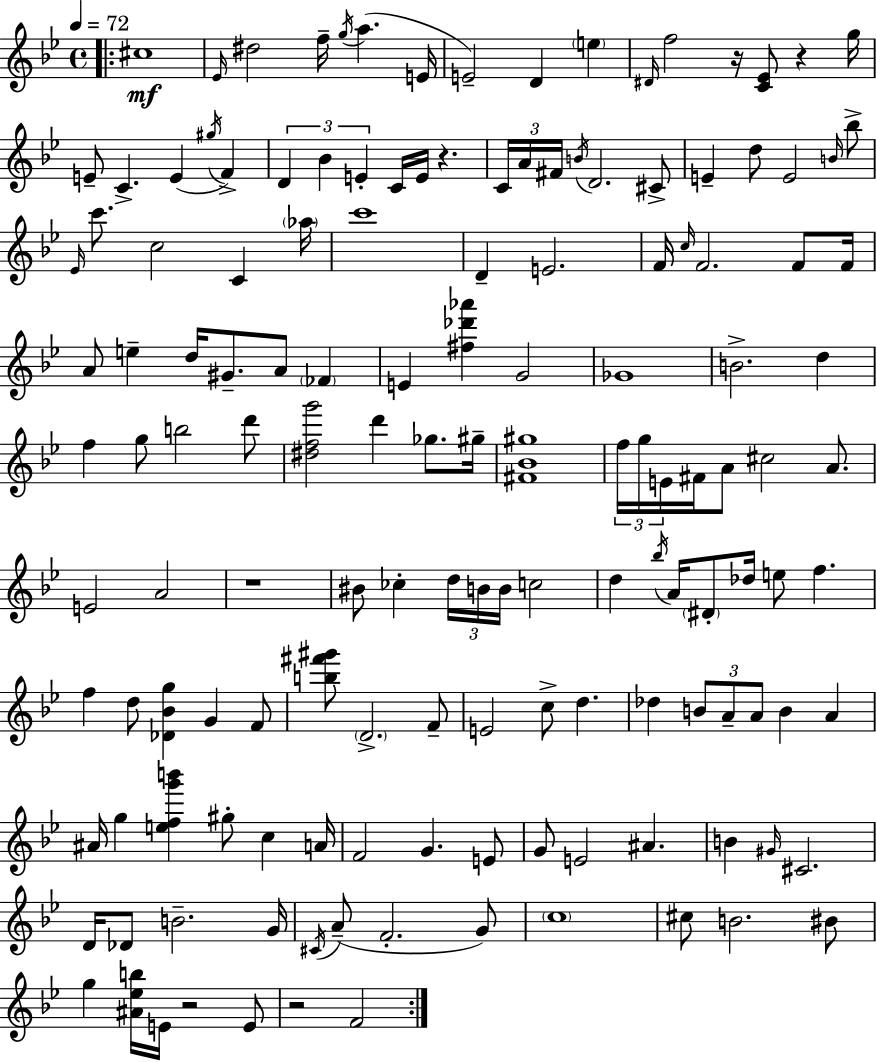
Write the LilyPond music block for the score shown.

{
  \clef treble
  \time 4/4
  \defaultTimeSignature
  \key bes \major
  \tempo 4 = 72
  \repeat volta 2 { \bar ".|:" cis''1\mf | \grace { ees'16 } dis''2 f''16-- \acciaccatura { g''16 } a''4.( e'16 | e'2--) d'4 \parenthesize e''4 | \grace { dis'16 } f''2 r16 <c' ees'>8 r4 g''16 | \break e'8-- c'4.-> e'4( \acciaccatura { gis''16 } f'4->) | \tuplet 3/2 { d'4 bes'4 e'4-. } c'16 e'16 r4. | \tuplet 3/2 { c'16 a'16 fis'16 } \acciaccatura { b'16 } d'2. cis'8-> | e'4-- d''8 e'2 \grace { b'16 } bes''8-> | \break \grace { ees'16 } c'''8. c''2 c'4 \parenthesize aes''16 | c'''1 | d'4-- e'2. | f'16 \grace { c''16 } f'2. f'8 f'16 | \break a'8 e''4-- d''16 gis'8.-- a'8 \parenthesize fes'4 | e'4 <fis'' des''' aes'''>4 g'2 | ges'1 | b'2.-> d''4 | \break f''4 g''8 b''2 d'''8 | <dis'' f'' g'''>2 d'''4 ges''8. gis''16-- | <fis' bes' gis''>1 | \tuplet 3/2 { f''16 g''16 e'16 } fis'16 a'8 cis''2 a'8. | \break e'2 a'2 | r1 | bis'8 ces''4-. \tuplet 3/2 { d''16 b'16 b'16 } c''2 | d''4 \acciaccatura { bes''16 } a'16 \parenthesize dis'8-. des''16 e''8 f''4. | \break f''4 d''8 <des' bes' g''>4 g'4 f'8 | <b'' fis''' gis'''>8 \parenthesize d'2.-> f'8-- | e'2 c''8-> d''4. | des''4 \tuplet 3/2 { b'8 a'8-- a'8 } b'4 a'4 | \break ais'16 g''4 <e'' f'' g''' b'''>4 gis''8-. c''4 a'16 | f'2 g'4. e'8 | g'8 e'2 ais'4. | b'4 \grace { gis'16 } cis'2. | \break d'16 des'8 b'2.-- g'16 | \acciaccatura { cis'16 } a'8--( f'2.-. g'8) | \parenthesize c''1 | cis''8 b'2. bis'8 | \break g''4 <ais' ees'' b''>16 e'16 r2 e'8 | r2 f'2 | }
}